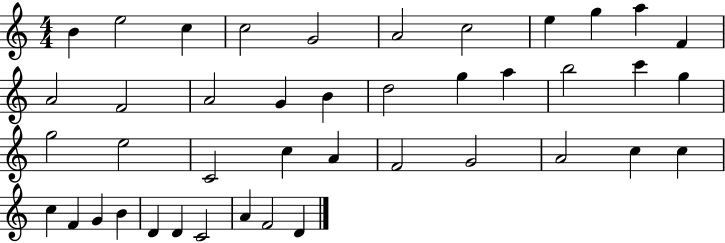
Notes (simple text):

B4/q E5/h C5/q C5/h G4/h A4/h C5/h E5/q G5/q A5/q F4/q A4/h F4/h A4/h G4/q B4/q D5/h G5/q A5/q B5/h C6/q G5/q G5/h E5/h C4/h C5/q A4/q F4/h G4/h A4/h C5/q C5/q C5/q F4/q G4/q B4/q D4/q D4/q C4/h A4/q F4/h D4/q